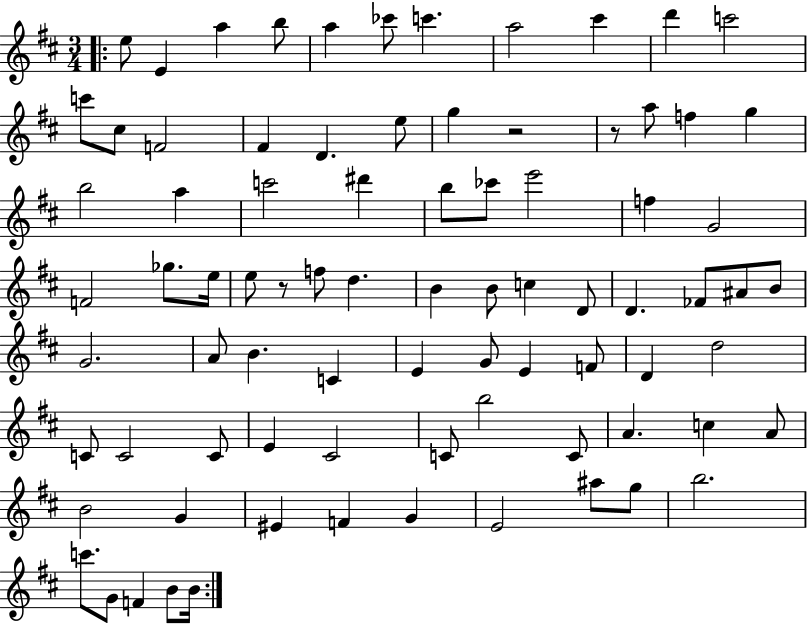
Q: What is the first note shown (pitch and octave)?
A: E5